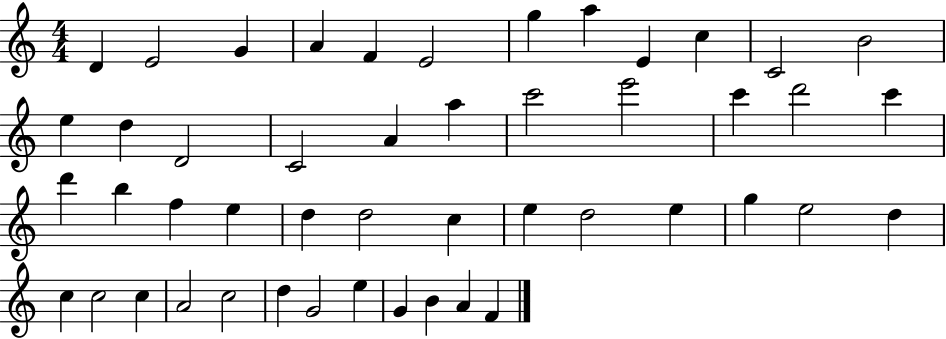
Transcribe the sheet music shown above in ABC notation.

X:1
T:
M:4/4
L:1/8
K:C
D2 E4 G2 | A2 F2 E4 | g2 a2 E2 c2 | C4 B4 |
e2 d2 D4 | C4 A2 a2 | c'4 e'4 | c'2 d'4 c'2 |
d'2 b2 f2 e2 | d2 d4 c2 | e2 d4 e2 | g2 e4 d2 |
c2 c4 c2 | A4 c4 | d2 G4 e2 | G2 B2 A2 F2 |]